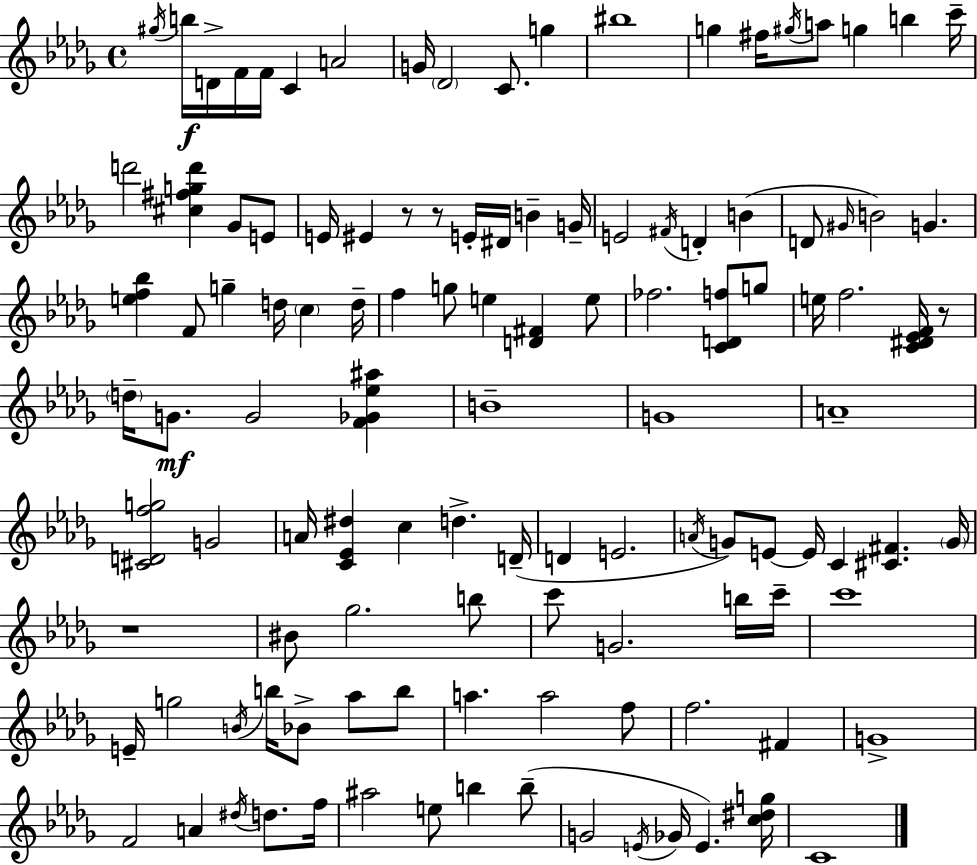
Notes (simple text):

{G#5/s} B5/s D4/s F4/s F4/s C4/q A4/h G4/s Db4/h C4/e. G5/q B#5/w G5/q F#5/s {G#5/s} A5/e G5/q B5/q C6/s D6/h [C#5,F#5,G5,D6]/q Gb4/e E4/e E4/s E#4/q R/e R/e E4/s D#4/s B4/q G4/s E4/h {F#4/s} D4/q B4/q D4/e {G#4/s} B4/h G4/q. [E5,F5,Bb5]/q F4/e G5/q D5/s C5/q D5/s F5/q G5/e E5/q [D4,F#4]/q E5/e Fb5/h. [C4,D4,F5]/e G5/e E5/s F5/h. [C4,D#4,Eb4,F4]/s R/e D5/s G4/e. G4/h [F4,Gb4,Eb5,A#5]/q B4/w G4/w A4/w [C#4,D4,F5,G5]/h G4/h A4/s [C4,Eb4,D#5]/q C5/q D5/q. D4/s D4/q E4/h. {A4/s} G4/e E4/e E4/s C4/q [C#4,F#4]/q. G4/s R/w B#4/e Gb5/h. B5/e C6/e G4/h. B5/s C6/s C6/w E4/s G5/h {B4/s} B5/s Bb4/e Ab5/e B5/e A5/q. A5/h F5/e F5/h. F#4/q G4/w F4/h A4/q {D#5/s} D5/e. F5/s A#5/h E5/e B5/q B5/e G4/h {E4/s} Gb4/s E4/q. [C5,D#5,G5]/s C4/w